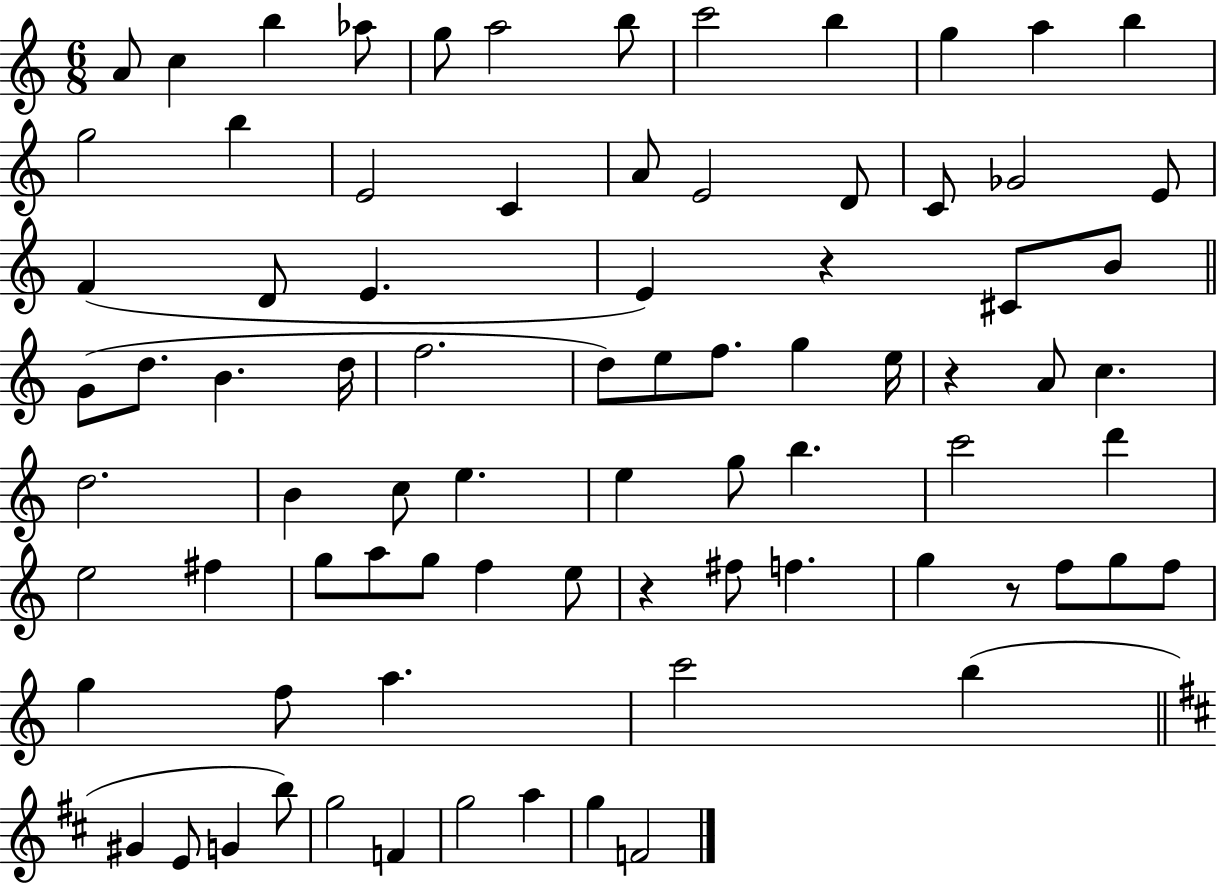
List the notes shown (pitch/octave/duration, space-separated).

A4/e C5/q B5/q Ab5/e G5/e A5/h B5/e C6/h B5/q G5/q A5/q B5/q G5/h B5/q E4/h C4/q A4/e E4/h D4/e C4/e Gb4/h E4/e F4/q D4/e E4/q. E4/q R/q C#4/e B4/e G4/e D5/e. B4/q. D5/s F5/h. D5/e E5/e F5/e. G5/q E5/s R/q A4/e C5/q. D5/h. B4/q C5/e E5/q. E5/q G5/e B5/q. C6/h D6/q E5/h F#5/q G5/e A5/e G5/e F5/q E5/e R/q F#5/e F5/q. G5/q R/e F5/e G5/e F5/e G5/q F5/e A5/q. C6/h B5/q G#4/q E4/e G4/q B5/e G5/h F4/q G5/h A5/q G5/q F4/h